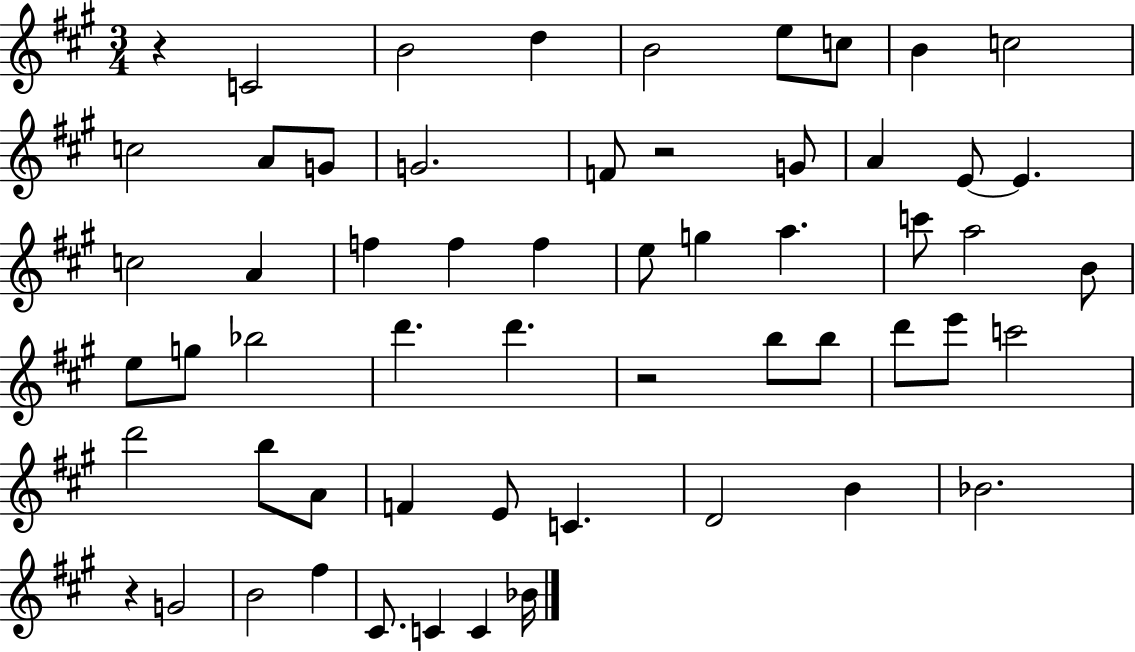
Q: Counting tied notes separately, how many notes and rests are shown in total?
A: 58